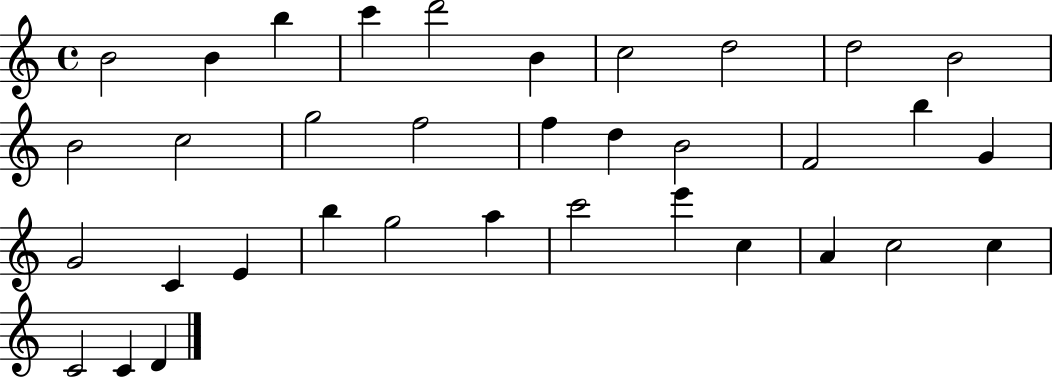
X:1
T:
M:C
L:1/8
K:C
B4 B2 b2 | c'2 d'4 B2 | c4 d4 | d4 B4 |
B4 c4 | g4 f4 | f2 d2 B4 | F4 b2 G2 |
G4 C2 E2 | b2 g4 a2 | c'4 e'2 c2 | A2 c4 c2 |
C4 C2 D2 |]